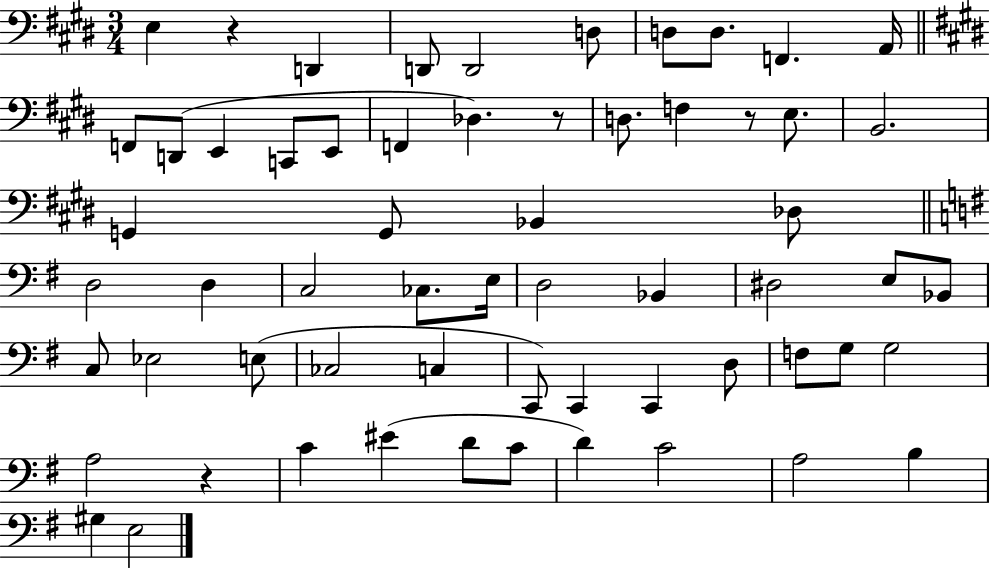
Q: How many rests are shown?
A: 4